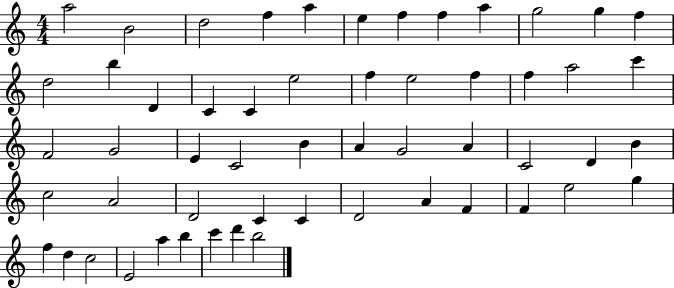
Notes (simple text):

A5/h B4/h D5/h F5/q A5/q E5/q F5/q F5/q A5/q G5/h G5/q F5/q D5/h B5/q D4/q C4/q C4/q E5/h F5/q E5/h F5/q F5/q A5/h C6/q F4/h G4/h E4/q C4/h B4/q A4/q G4/h A4/q C4/h D4/q B4/q C5/h A4/h D4/h C4/q C4/q D4/h A4/q F4/q F4/q E5/h G5/q F5/q D5/q C5/h E4/h A5/q B5/q C6/q D6/q B5/h